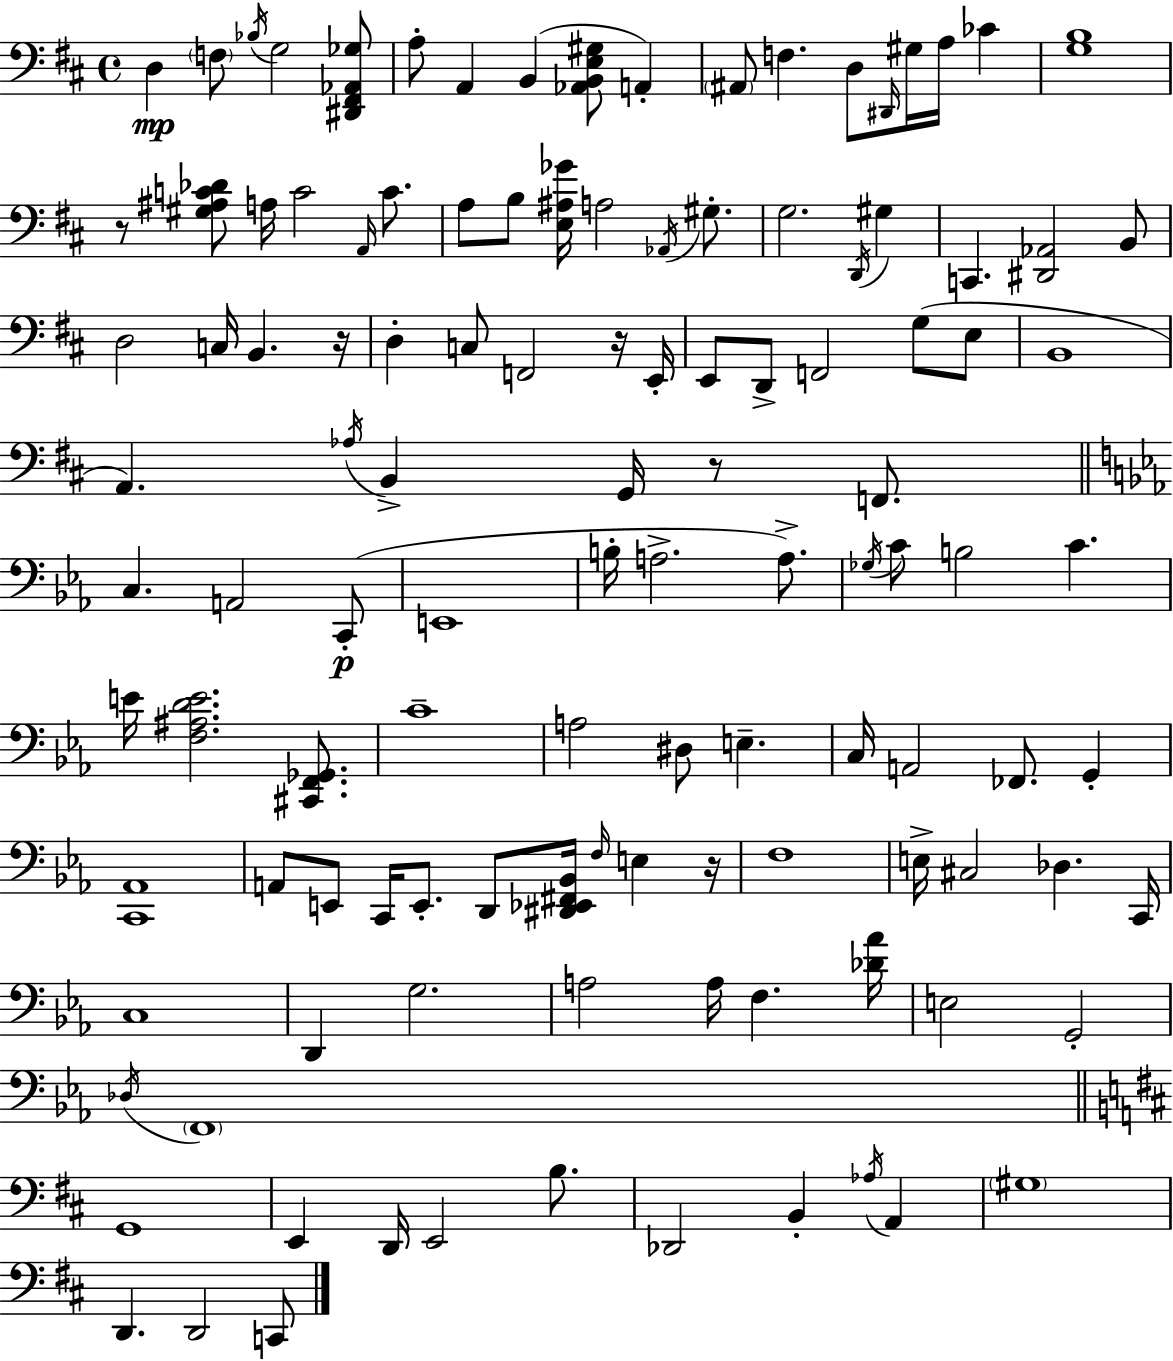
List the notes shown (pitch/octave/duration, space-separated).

D3/q F3/e {Bb3/s} G3/h [D#2,F#2,Ab2,Gb3]/e A3/e A2/q B2/q [Ab2,B2,E3,G#3]/e A2/q A#2/e F3/q. D3/e {D#2/s} G#3/s A3/s Cb4/q [G3,B3]/w R/e [G#3,A#3,C4,Db4]/e A3/s C4/h {A2/s} C4/e. A3/e B3/e [E3,A#3,Gb4]/s A3/h {Ab2/s} G#3/e. G3/h. {D2/s} G#3/q C2/q. [D#2,Ab2]/h B2/e D3/h C3/s B2/q. R/s D3/q C3/e F2/h R/s E2/s E2/e D2/e F2/h G3/e E3/e B2/w A2/q. {Ab3/s} B2/q G2/s R/e F2/e. C3/q. A2/h C2/e E2/w B3/s A3/h. A3/e. {Gb3/s} C4/e B3/h C4/q. E4/s [F3,A#3,D4,E4]/h. [C#2,F2,Gb2]/e. C4/w A3/h D#3/e E3/q. C3/s A2/h Fb2/e. G2/q [C2,Ab2]/w A2/e E2/e C2/s E2/e. D2/e [D#2,Eb2,F#2,Bb2]/s {F3/s} E3/q R/s F3/w E3/s C#3/h Db3/q. C2/s C3/w D2/q G3/h. A3/h A3/s F3/q. [Db4,Ab4]/s E3/h G2/h {Db3/s} F2/w G2/w E2/q D2/s E2/h B3/e. Db2/h B2/q {Ab3/s} A2/q G#3/w D2/q. D2/h C2/e